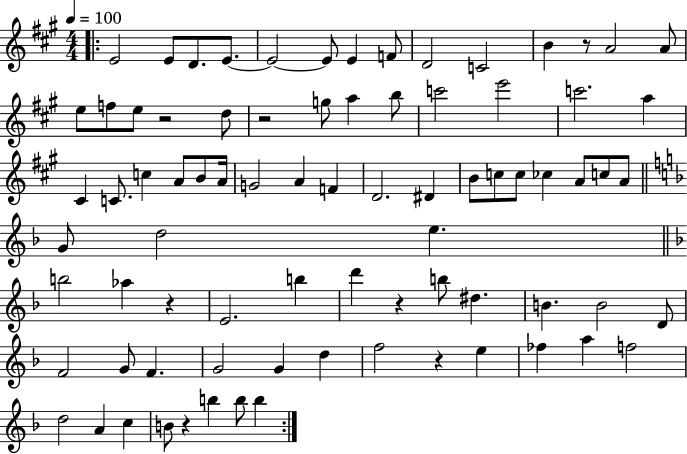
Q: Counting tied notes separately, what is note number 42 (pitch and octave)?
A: A4